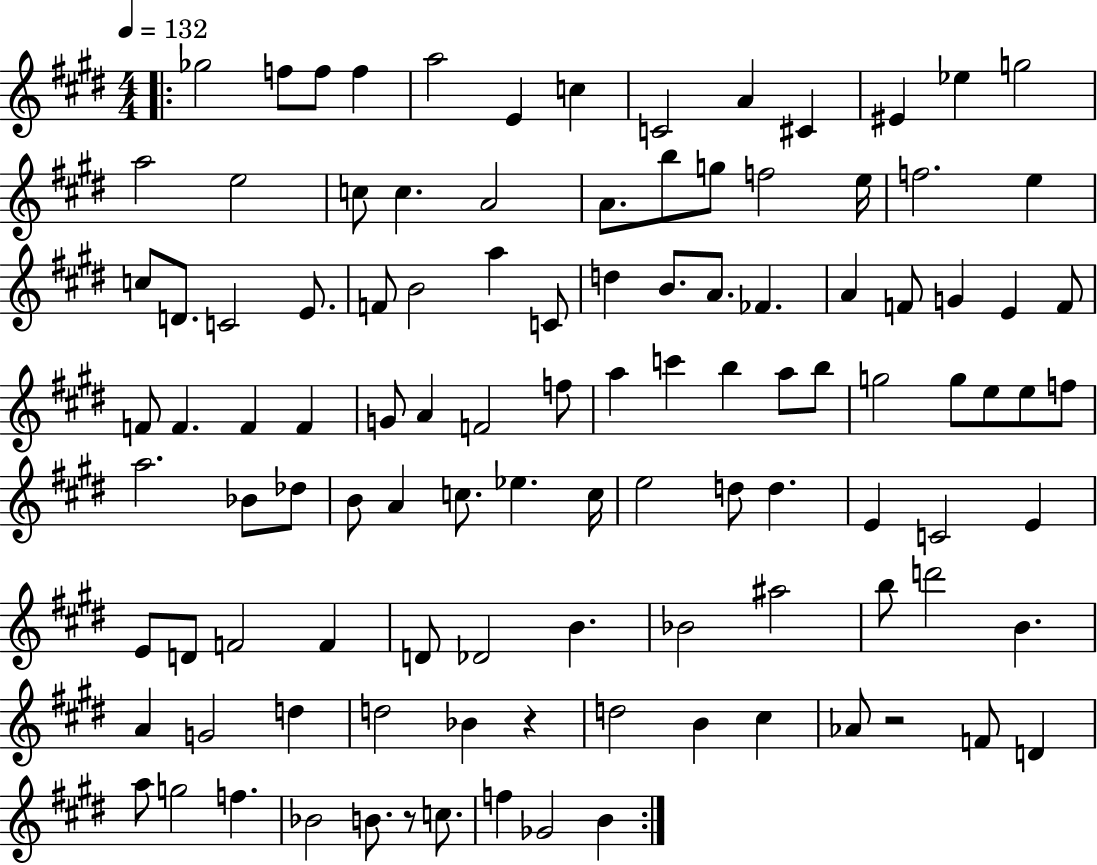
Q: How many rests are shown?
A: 3